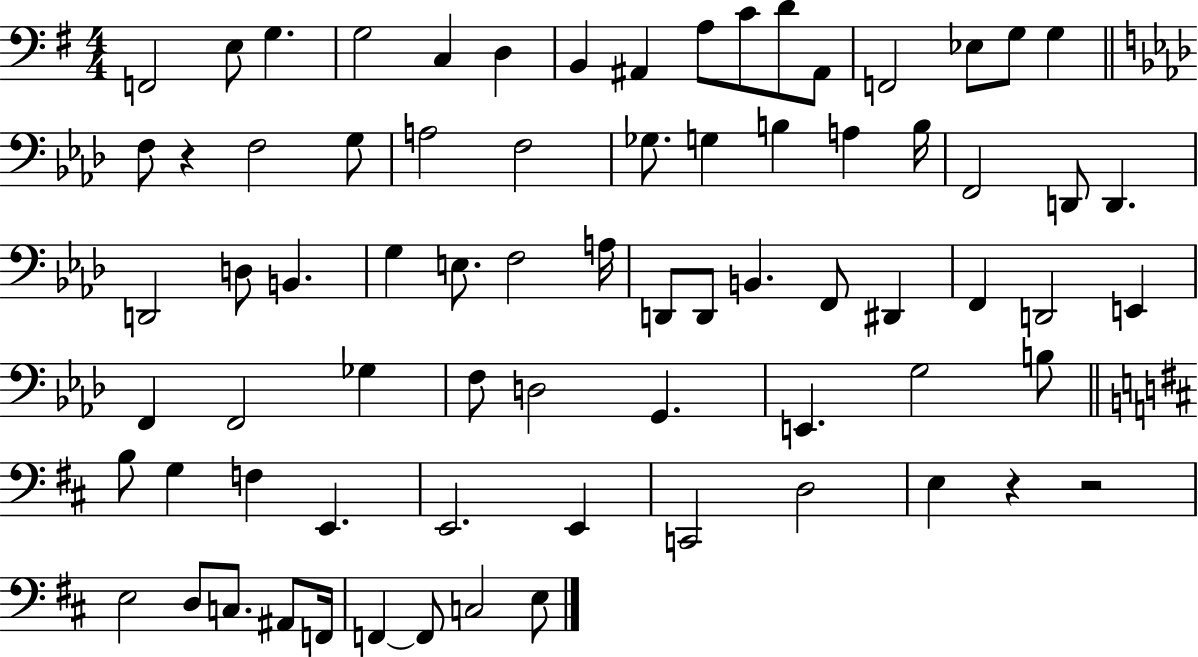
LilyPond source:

{
  \clef bass
  \numericTimeSignature
  \time 4/4
  \key g \major
  f,2 e8 g4. | g2 c4 d4 | b,4 ais,4 a8 c'8 d'8 ais,8 | f,2 ees8 g8 g4 | \break \bar "||" \break \key aes \major f8 r4 f2 g8 | a2 f2 | ges8. g4 b4 a4 b16 | f,2 d,8 d,4. | \break d,2 d8 b,4. | g4 e8. f2 a16 | d,8 d,8 b,4. f,8 dis,4 | f,4 d,2 e,4 | \break f,4 f,2 ges4 | f8 d2 g,4. | e,4. g2 b8 | \bar "||" \break \key d \major b8 g4 f4 e,4. | e,2. e,4 | c,2 d2 | e4 r4 r2 | \break e2 d8 c8. ais,8 f,16 | f,4~ f,8 c2 e8 | \bar "|."
}